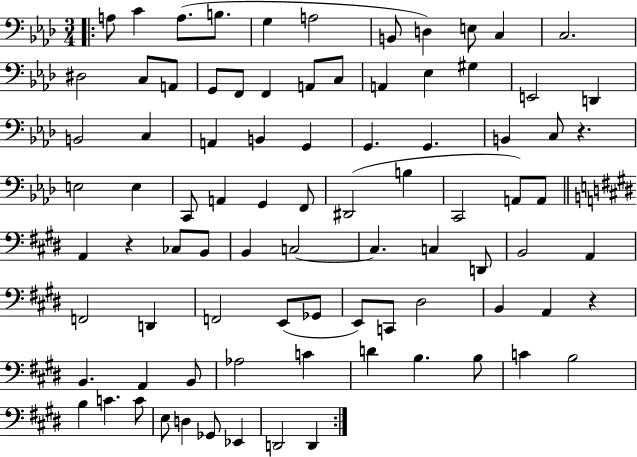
A3/e C4/q A3/e. B3/e. G3/q A3/h B2/e D3/q E3/e C3/q C3/h. D#3/h C3/e A2/e G2/e F2/e F2/q A2/e C3/e A2/q Eb3/q G#3/q E2/h D2/q B2/h C3/q A2/q B2/q G2/q G2/q. G2/q. B2/q C3/e R/q. E3/h E3/q C2/e A2/q G2/q F2/e D#2/h B3/q C2/h A2/e A2/e A2/q R/q Cb3/e B2/e B2/q C3/h C3/q. C3/q D2/e B2/h A2/q F2/h D2/q F2/h E2/e Gb2/e E2/e C2/e D#3/h B2/q A2/q R/q B2/q. A2/q B2/e Ab3/h C4/q D4/q B3/q. B3/e C4/q B3/h B3/q C4/q. C4/e E3/e D3/q Gb2/e Eb2/q D2/h D2/q